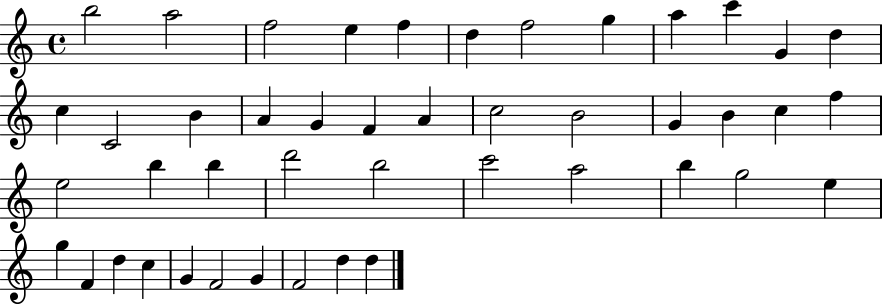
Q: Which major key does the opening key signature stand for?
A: C major